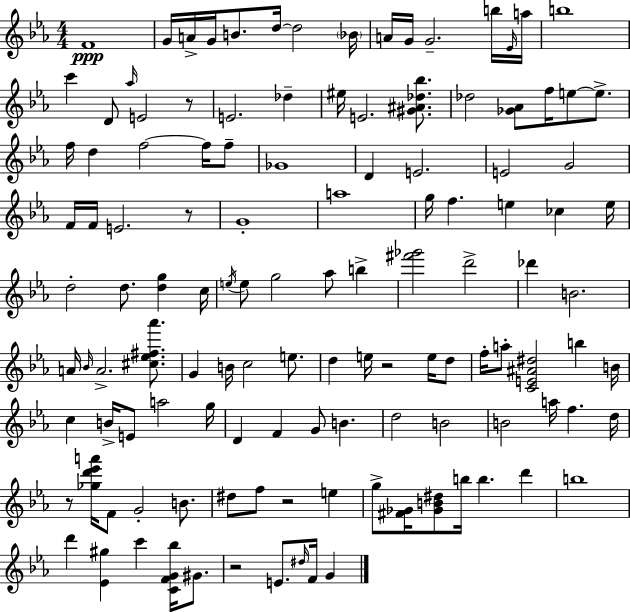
F4/w G4/s A4/s G4/s B4/e. D5/s D5/h Bb4/s A4/s G4/s G4/h. B5/s {Eb4/s} A5/s B5/w C6/q D4/e {Ab5/s} E4/h R/e E4/h. Db5/q E#5/s E4/h. [G#4,A#4,Db5,Bb5]/e. Db5/h [Gb4,Ab4]/e F5/s E5/e E5/e. F5/s D5/q F5/h F5/s F5/e Gb4/w D4/q E4/h. E4/h G4/h F4/s F4/s E4/h. R/e G4/w A5/w G5/s F5/q. E5/q Cb5/q E5/s D5/h D5/e. [D5,G5]/q C5/s {E5/s} E5/e G5/h Ab5/e B5/q [F#6,Gb6]/h D6/h Db6/q B4/h. A4/s {Bb4/s} A4/h. [C#5,Eb5,F#5,Ab6]/e. G4/q B4/s C5/h E5/e. D5/q E5/s R/h E5/s D5/e F5/s A5/e [C4,E4,A#4,D#5]/h B5/q B4/s C5/q B4/s E4/e A5/h G5/s D4/q F4/q G4/e B4/q. D5/h B4/h B4/h A5/s F5/q. D5/s R/e [Gb5,D6,Eb6,A6]/s F4/e G4/h B4/e. D#5/e F5/e R/h E5/q G5/e [F#4,Gb4]/s [Gb4,B4,D#5]/e B5/s B5/q. D6/q B5/w D6/q [Eb4,G#5]/q C6/q [C4,F4,G4,Bb5]/s G#4/e. R/h E4/e. {D#5/s} F4/s G4/q